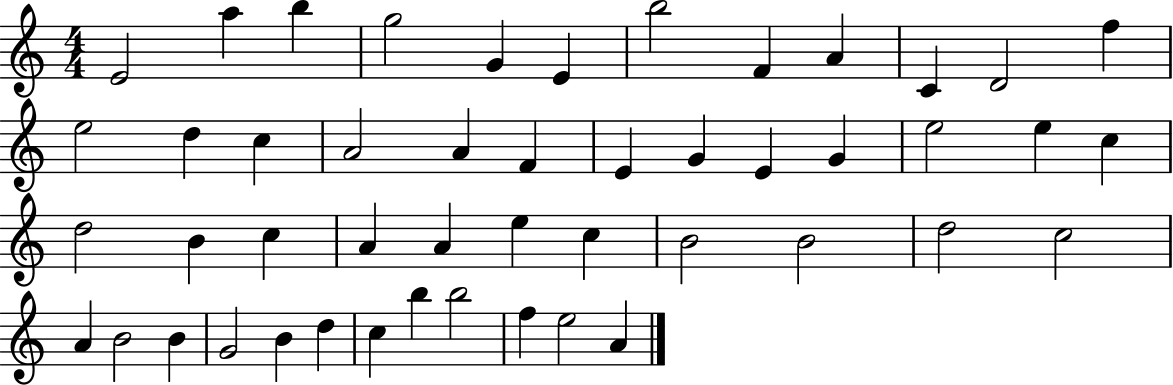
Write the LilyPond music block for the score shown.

{
  \clef treble
  \numericTimeSignature
  \time 4/4
  \key c \major
  e'2 a''4 b''4 | g''2 g'4 e'4 | b''2 f'4 a'4 | c'4 d'2 f''4 | \break e''2 d''4 c''4 | a'2 a'4 f'4 | e'4 g'4 e'4 g'4 | e''2 e''4 c''4 | \break d''2 b'4 c''4 | a'4 a'4 e''4 c''4 | b'2 b'2 | d''2 c''2 | \break a'4 b'2 b'4 | g'2 b'4 d''4 | c''4 b''4 b''2 | f''4 e''2 a'4 | \break \bar "|."
}